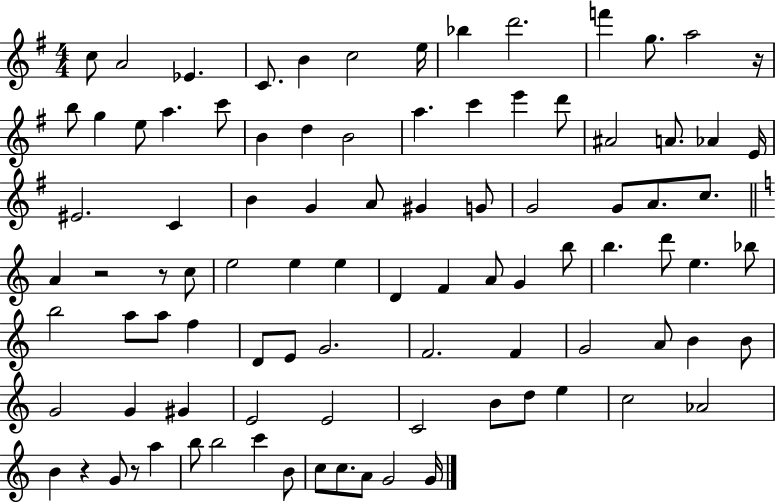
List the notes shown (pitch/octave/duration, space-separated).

C5/e A4/h Eb4/q. C4/e. B4/q C5/h E5/s Bb5/q D6/h. F6/q G5/e. A5/h R/s B5/e G5/q E5/e A5/q. C6/e B4/q D5/q B4/h A5/q. C6/q E6/q D6/e A#4/h A4/e. Ab4/q E4/s E#4/h. C4/q B4/q G4/q A4/e G#4/q G4/e G4/h G4/e A4/e. C5/e. A4/q R/h R/e C5/e E5/h E5/q E5/q D4/q F4/q A4/e G4/q B5/e B5/q. D6/e E5/q. Bb5/e B5/h A5/e A5/e F5/q D4/e E4/e G4/h. F4/h. F4/q G4/h A4/e B4/q B4/e G4/h G4/q G#4/q E4/h E4/h C4/h B4/e D5/e E5/q C5/h Ab4/h B4/q R/q G4/e R/e A5/q B5/e B5/h C6/q B4/e C5/e C5/e. A4/e G4/h G4/s